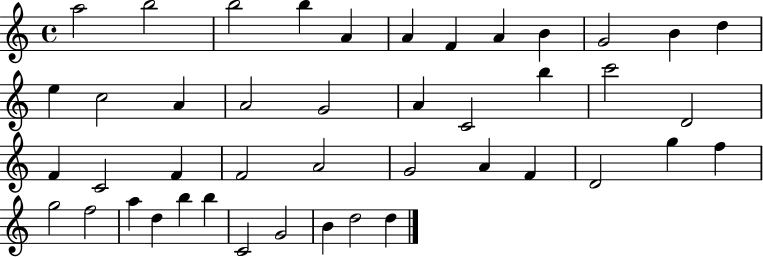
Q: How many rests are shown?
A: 0